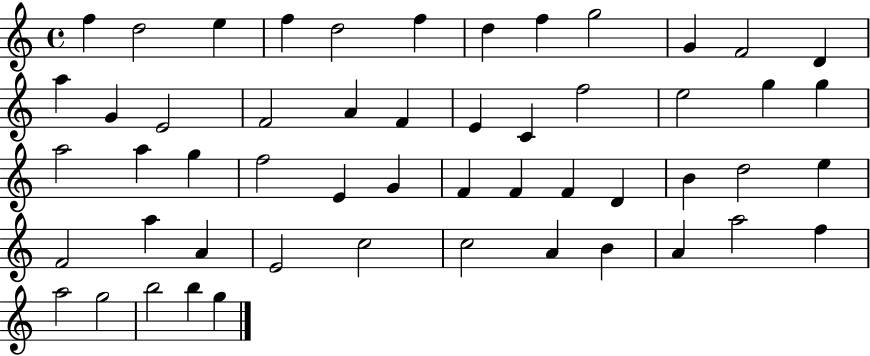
X:1
T:
M:C
L:1/8
K:C
f2 d4 e2 | f2 d4 f2 | d2 f2 g4 | G2 F4 D2 |
a2 G2 E4 | F4 A2 F2 | E2 C2 f4 | e4 g2 g2 |
a4 a2 g2 | f4 E2 G2 | F2 F2 F2 D2 | B2 d4 e2 |
F4 a2 A2 | E4 c4 | c4 A2 B2 | A2 a4 f2 |
a4 g4 | b4 b2 g2 |]